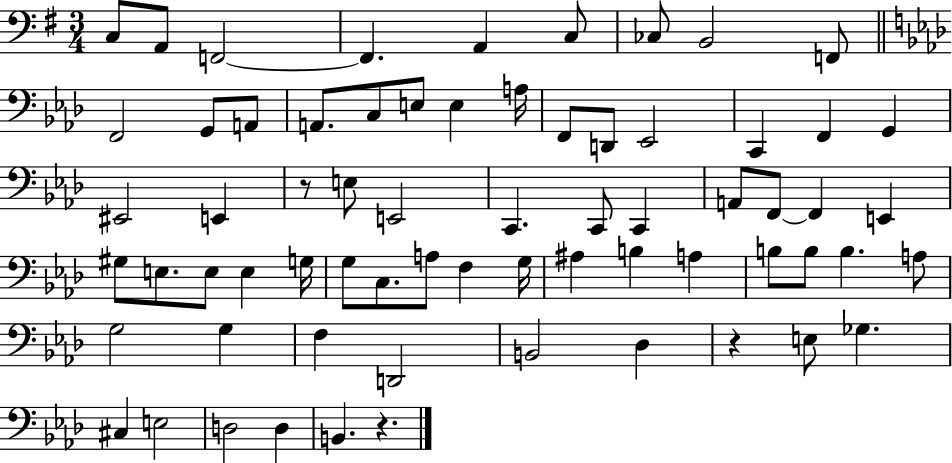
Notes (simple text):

C3/e A2/e F2/h F2/q. A2/q C3/e Cb3/e B2/h F2/e F2/h G2/e A2/e A2/e. C3/e E3/e E3/q A3/s F2/e D2/e Eb2/h C2/q F2/q G2/q E#2/h E2/q R/e E3/e E2/h C2/q. C2/e C2/q A2/e F2/e F2/q E2/q G#3/e E3/e. E3/e E3/q G3/s G3/e C3/e. A3/e F3/q G3/s A#3/q B3/q A3/q B3/e B3/e B3/q. A3/e G3/h G3/q F3/q D2/h B2/h Db3/q R/q E3/e Gb3/q. C#3/q E3/h D3/h D3/q B2/q. R/q.